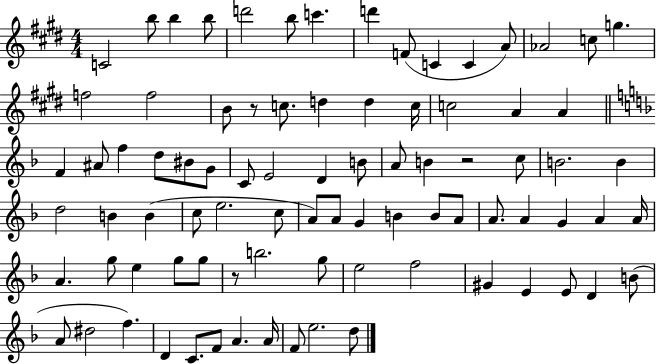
C4/h B5/e B5/q B5/e D6/h B5/e C6/q. D6/q F4/e C4/q C4/q A4/e Ab4/h C5/e G5/q. F5/h F5/h B4/e R/e C5/e. D5/q D5/q C5/s C5/h A4/q A4/q F4/q A#4/e F5/q D5/e B#4/e G4/e C4/e E4/h D4/q B4/e A4/e B4/q R/h C5/e B4/h. B4/q D5/h B4/q B4/q C5/e E5/h. C5/e A4/e A4/e G4/q B4/q B4/e A4/e A4/e. A4/q G4/q A4/q A4/s A4/q. G5/e E5/q G5/e G5/e R/e B5/h. G5/e E5/h F5/h G#4/q E4/q E4/e D4/q B4/e A4/e D#5/h F5/q. D4/q C4/e. F4/e A4/q. A4/s F4/e E5/h. D5/e